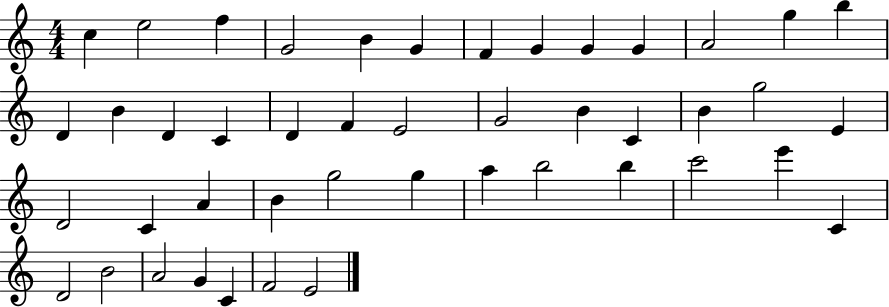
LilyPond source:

{
  \clef treble
  \numericTimeSignature
  \time 4/4
  \key c \major
  c''4 e''2 f''4 | g'2 b'4 g'4 | f'4 g'4 g'4 g'4 | a'2 g''4 b''4 | \break d'4 b'4 d'4 c'4 | d'4 f'4 e'2 | g'2 b'4 c'4 | b'4 g''2 e'4 | \break d'2 c'4 a'4 | b'4 g''2 g''4 | a''4 b''2 b''4 | c'''2 e'''4 c'4 | \break d'2 b'2 | a'2 g'4 c'4 | f'2 e'2 | \bar "|."
}